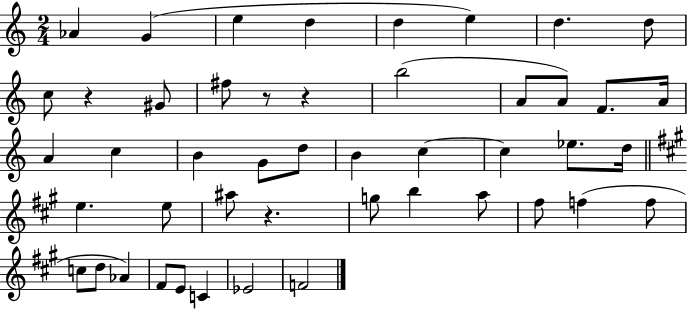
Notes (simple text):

Ab4/q G4/q E5/q D5/q D5/q E5/q D5/q. D5/e C5/e R/q G#4/e F#5/e R/e R/q B5/h A4/e A4/e F4/e. A4/s A4/q C5/q B4/q G4/e D5/e B4/q C5/q C5/q Eb5/e. D5/s E5/q. E5/e A#5/e R/q. G5/e B5/q A5/e F#5/e F5/q F5/e C5/e D5/e Ab4/q F#4/e E4/e C4/q Eb4/h F4/h